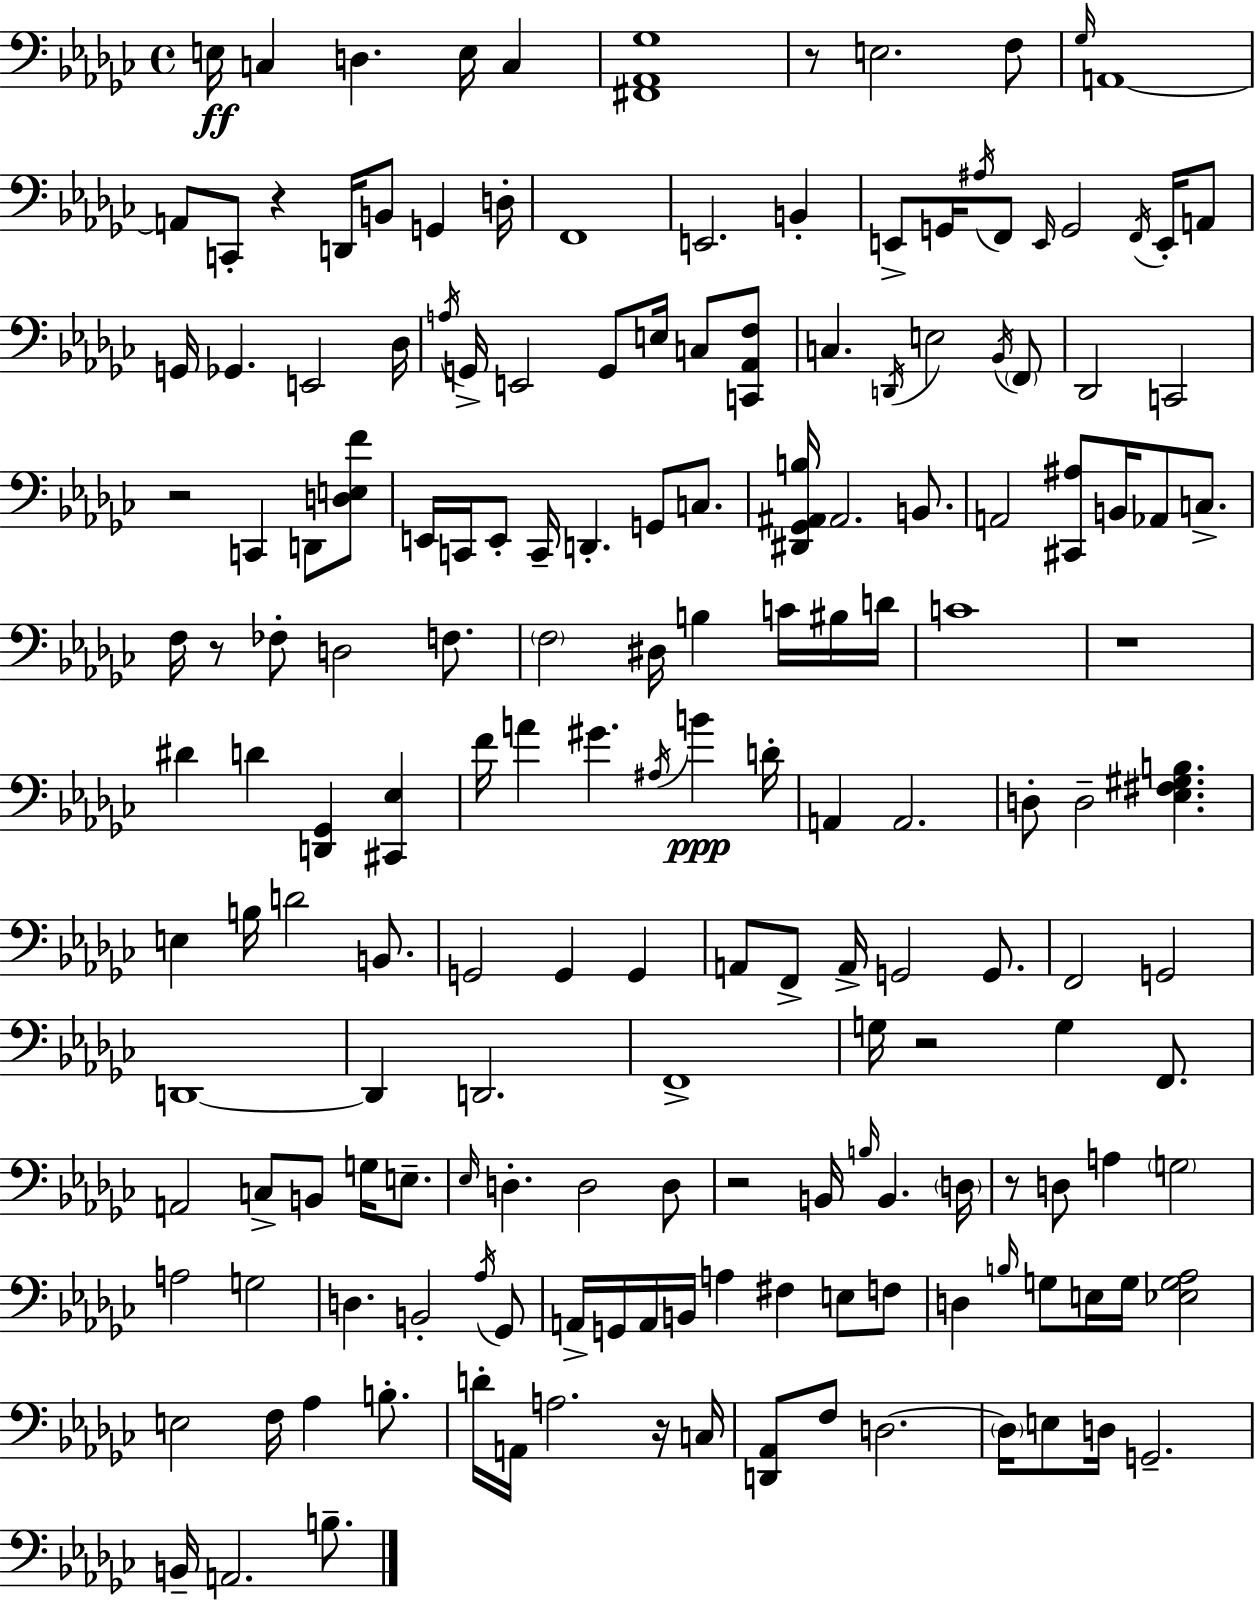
E3/s C3/q D3/q. E3/s C3/q [F#2,Ab2,Gb3]/w R/e E3/h. F3/e {Gb3/s} A2/w A2/e C2/e R/q D2/s B2/e G2/q D3/s F2/w E2/h. B2/q E2/e G2/s {A#3/s} F2/e {E2/s} G2/h {F2/s} E2/s A2/e G2/s Gb2/q. E2/h Db3/s {A3/s} G2/s E2/h G2/e E3/s C3/e [C2,Ab2,F3]/e C3/q. {D2/s} E3/h {Bb2/s} F2/e Db2/h C2/h R/h C2/q D2/e [D3,E3,F4]/e E2/s C2/s E2/e C2/s D2/q. G2/e C3/e. [D#2,Gb2,A#2,B3]/s A#2/h. B2/e. A2/h [C#2,A#3]/e B2/s Ab2/e C3/e. F3/s R/e Fb3/e D3/h F3/e. F3/h D#3/s B3/q C4/s B#3/s D4/s C4/w R/w D#4/q D4/q [D2,Gb2]/q [C#2,Eb3]/q F4/s A4/q G#4/q. {A#3/s} B4/q D4/s A2/q A2/h. D3/e D3/h [Eb3,F#3,G#3,B3]/q. E3/q B3/s D4/h B2/e. G2/h G2/q G2/q A2/e F2/e A2/s G2/h G2/e. F2/h G2/h D2/w D2/q D2/h. F2/w G3/s R/h G3/q F2/e. A2/h C3/e B2/e G3/s E3/e. {Eb3/s} D3/q. D3/h D3/e R/h B2/s {B3/s} B2/q. D3/s R/e D3/e A3/q G3/h A3/h G3/h D3/q. B2/h {Ab3/s} Gb2/e A2/s G2/s A2/s B2/s A3/q F#3/q E3/e F3/e D3/q {B3/s} G3/e E3/s G3/s [Eb3,G3,Ab3]/h E3/h F3/s Ab3/q B3/e. D4/s A2/s A3/h. R/s C3/s [D2,Ab2]/e F3/e D3/h. D3/s E3/e D3/s G2/h. B2/s A2/h. B3/e.